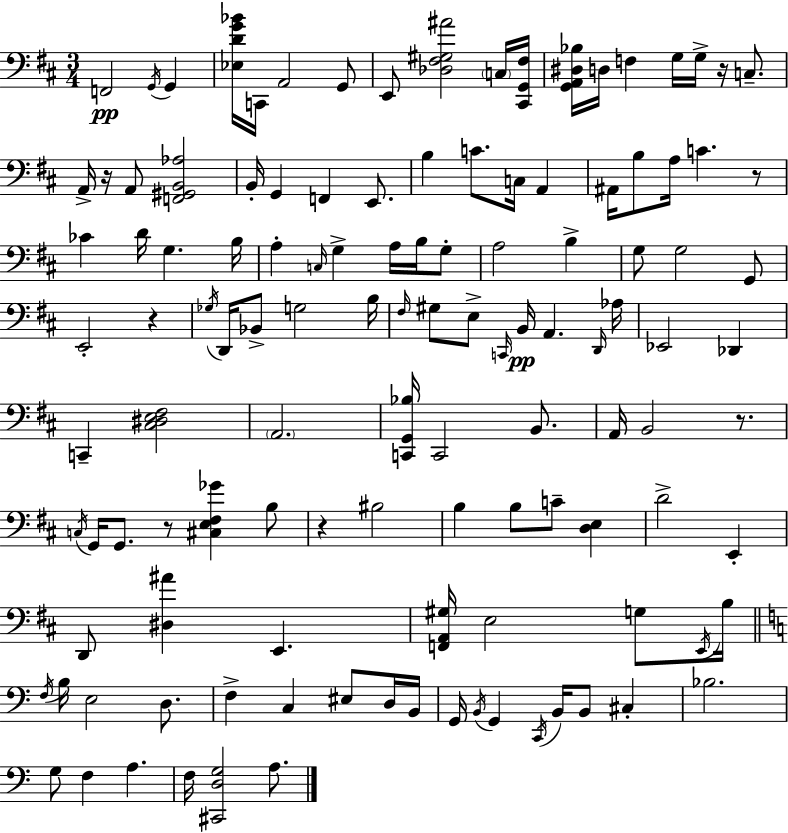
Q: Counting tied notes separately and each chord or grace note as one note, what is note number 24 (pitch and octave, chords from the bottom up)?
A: E2